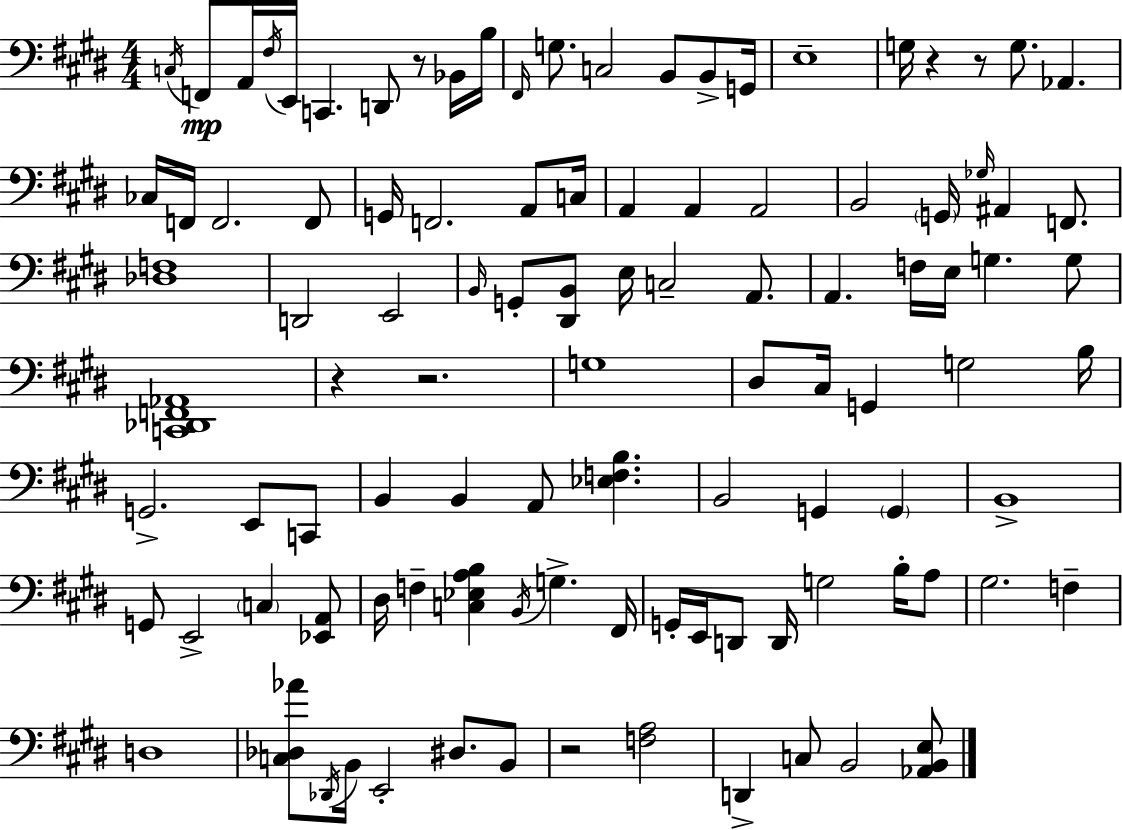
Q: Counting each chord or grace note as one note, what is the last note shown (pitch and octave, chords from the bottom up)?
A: [Ab2,B2,E3]